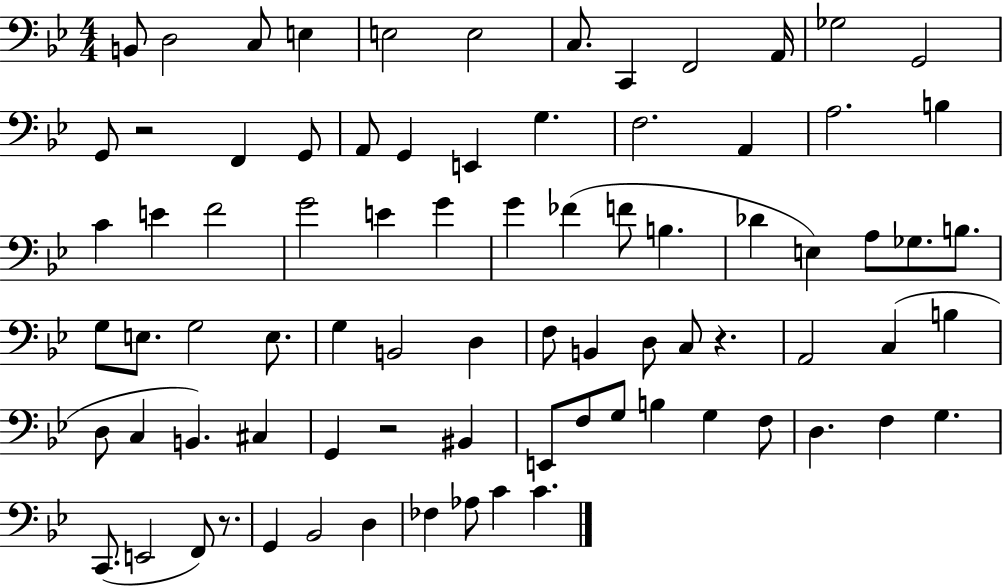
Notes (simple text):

B2/e D3/h C3/e E3/q E3/h E3/h C3/e. C2/q F2/h A2/s Gb3/h G2/h G2/e R/h F2/q G2/e A2/e G2/q E2/q G3/q. F3/h. A2/q A3/h. B3/q C4/q E4/q F4/h G4/h E4/q G4/q G4/q Fb4/q F4/e B3/q. Db4/q E3/q A3/e Gb3/e. B3/e. G3/e E3/e. G3/h E3/e. G3/q B2/h D3/q F3/e B2/q D3/e C3/e R/q. A2/h C3/q B3/q D3/e C3/q B2/q. C#3/q G2/q R/h B#2/q E2/e F3/e G3/e B3/q G3/q F3/e D3/q. F3/q G3/q. C2/e. E2/h F2/e R/e. G2/q Bb2/h D3/q Fb3/q Ab3/e C4/q C4/q.